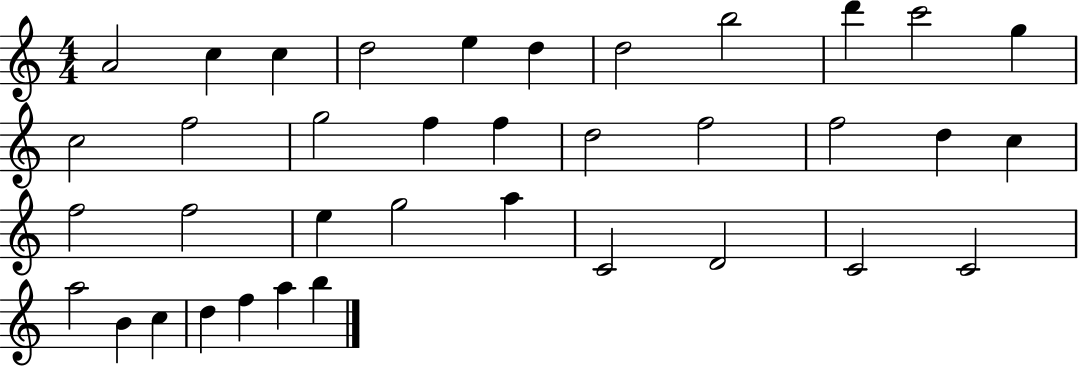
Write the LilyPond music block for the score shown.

{
  \clef treble
  \numericTimeSignature
  \time 4/4
  \key c \major
  a'2 c''4 c''4 | d''2 e''4 d''4 | d''2 b''2 | d'''4 c'''2 g''4 | \break c''2 f''2 | g''2 f''4 f''4 | d''2 f''2 | f''2 d''4 c''4 | \break f''2 f''2 | e''4 g''2 a''4 | c'2 d'2 | c'2 c'2 | \break a''2 b'4 c''4 | d''4 f''4 a''4 b''4 | \bar "|."
}